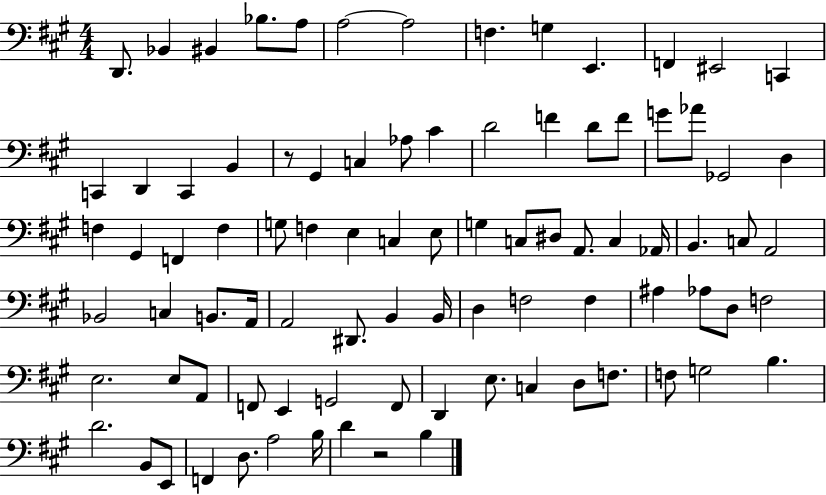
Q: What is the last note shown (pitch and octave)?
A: B3